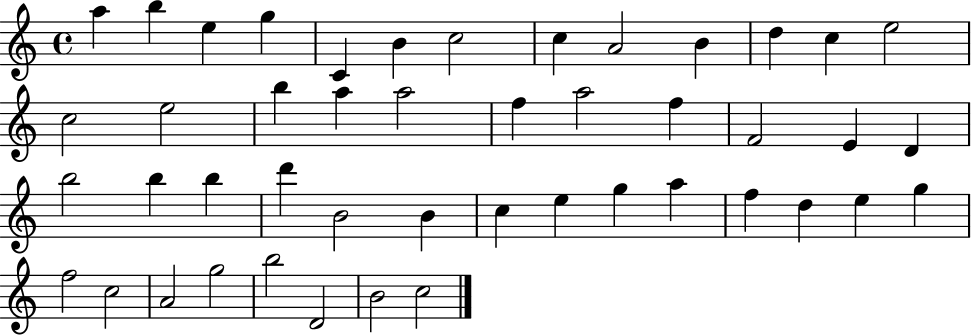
A5/q B5/q E5/q G5/q C4/q B4/q C5/h C5/q A4/h B4/q D5/q C5/q E5/h C5/h E5/h B5/q A5/q A5/h F5/q A5/h F5/q F4/h E4/q D4/q B5/h B5/q B5/q D6/q B4/h B4/q C5/q E5/q G5/q A5/q F5/q D5/q E5/q G5/q F5/h C5/h A4/h G5/h B5/h D4/h B4/h C5/h